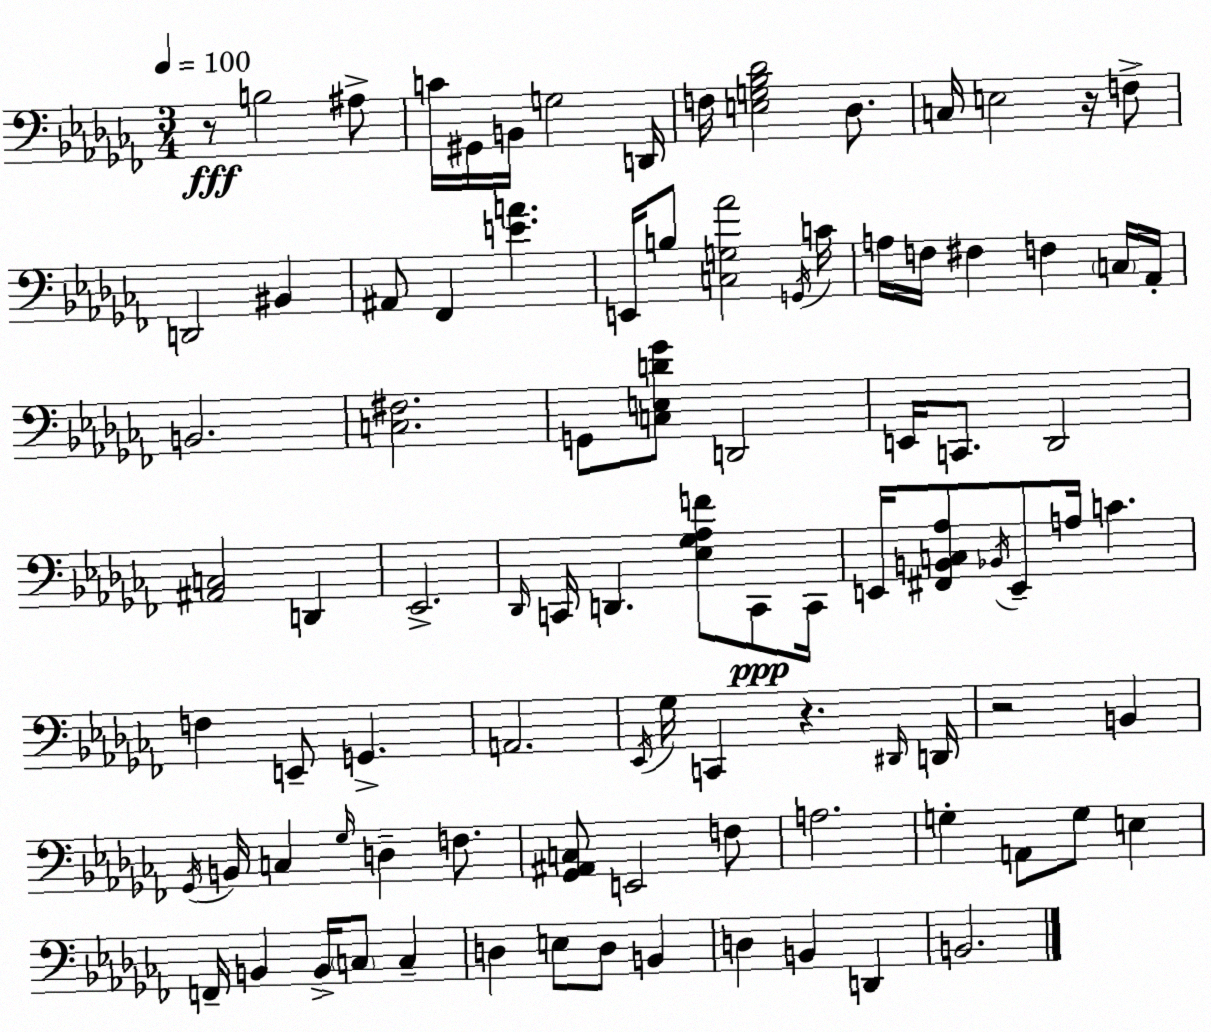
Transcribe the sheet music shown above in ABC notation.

X:1
T:
M:3/4
L:1/8
Q:1/4=100
K:Abm clef=bass
!fff!z =B,4 !accent!^A, | =C/2 ^G,,/2 =B,,/2 =G,4 =D,,/2 | =F,/2 [=E,=G,B,D]4 D,3/2 | =C,/2 =E,4 z/2 !accent!=F, |
=D,,4 ^B,,2 | ^A,, F,,2 [=E=A]3 | =E,,/2 =B, [=C,=G,A]4 {/=G,,/2} =C/2 | =A,/2 =F,/2 ^F,2 =F,2 =C,/2 ._A,,/2 |
=B,,6 | [=C,^F,]6 | =G,, [=C,=E,=D_G] =D,,4 | =E,,/2 =C,,3/2 D,,4 |
[^A,,=C,]4 =D,,2 | !accent!E,,6 | {D,,/2} =C,,/2 =D,,3 [E,G,A,=F] !ppp!=C,, =C,,/2 | =E,,/2 [^F,,=B,,=C,A,] {/_B,,/2} !tenuto!=E,, =A,/2 =C3 |
=F,2 !tenuto!=E,, !accent!=G,,3 | =A,,6 | {/E,,/2} G,/2 =C,,2 z3 {^D,,/2} =D,,/2 | z4 =B,,2 |
{/G,,/2} =B,,/2 =C,2 {G,/2} !tenuto!=D,2 =F,3/2 | [G,,^A,,=C,] =E,,4 =F, | =A,6 | .=G,2 =A,, =G, =E,2 |
!tenuto!=F,,/2 =B,,2 !accent!=B,,/2 =C, !tenuto!=C,2 | =D,2 =E, =D, =B,,2 | =D,2 =B,,2 =D,,2 | =B,,6 |]